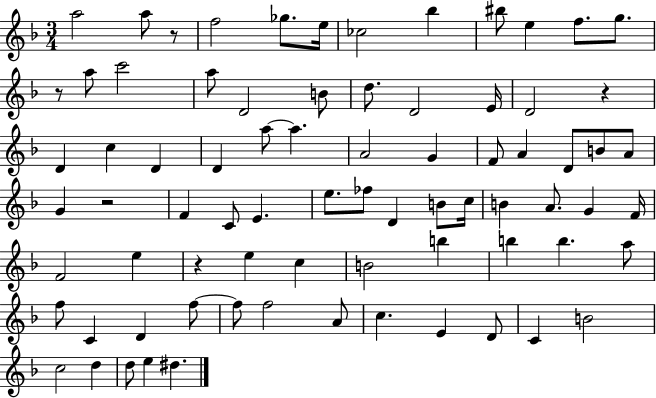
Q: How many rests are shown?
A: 5